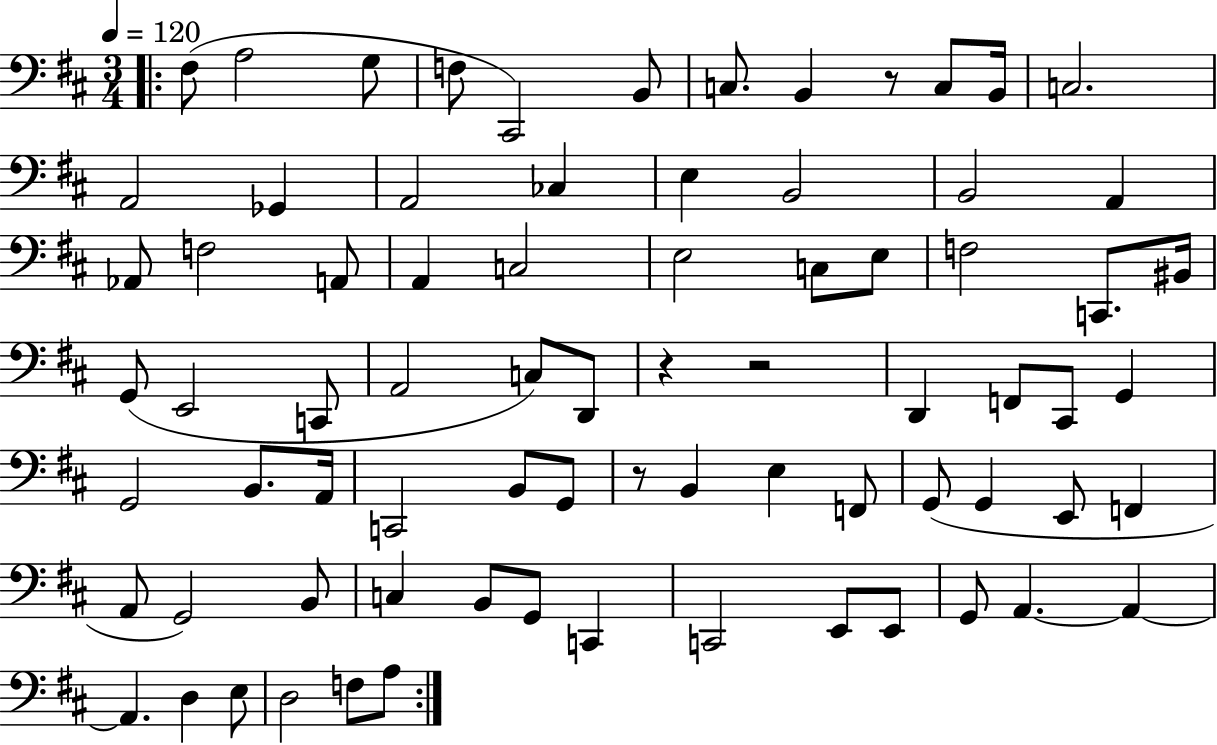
F#3/e A3/h G3/e F3/e C#2/h B2/e C3/e. B2/q R/e C3/e B2/s C3/h. A2/h Gb2/q A2/h Cb3/q E3/q B2/h B2/h A2/q Ab2/e F3/h A2/e A2/q C3/h E3/h C3/e E3/e F3/h C2/e. B#2/s G2/e E2/h C2/e A2/h C3/e D2/e R/q R/h D2/q F2/e C#2/e G2/q G2/h B2/e. A2/s C2/h B2/e G2/e R/e B2/q E3/q F2/e G2/e G2/q E2/e F2/q A2/e G2/h B2/e C3/q B2/e G2/e C2/q C2/h E2/e E2/e G2/e A2/q. A2/q A2/q. D3/q E3/e D3/h F3/e A3/e